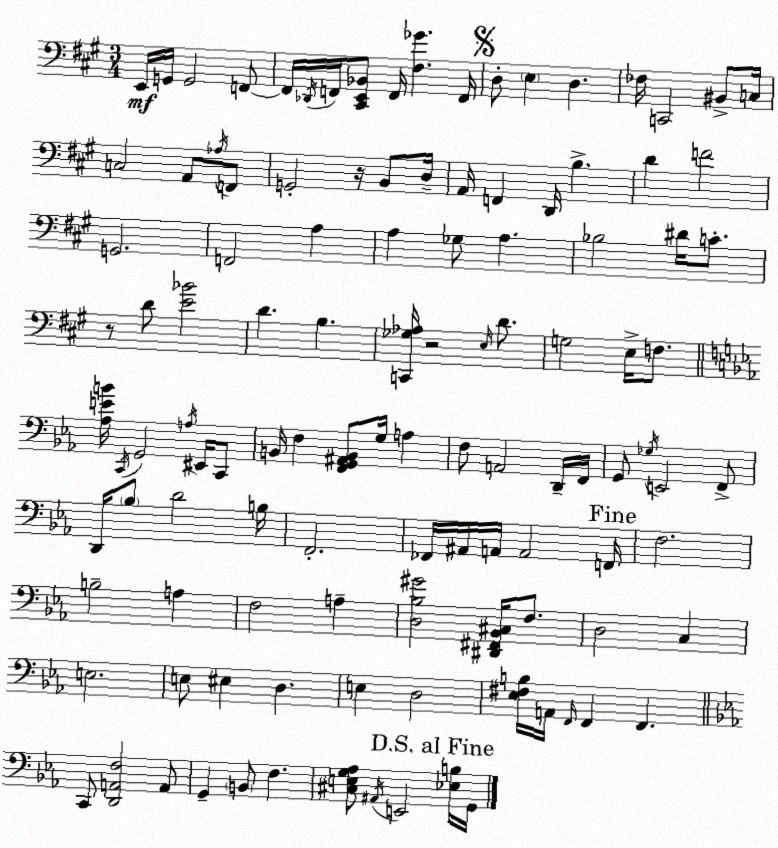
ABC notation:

X:1
T:
M:3/4
L:1/8
K:A clef=bass
!mf!E,,/2 =G,,/2 =G,,4 =F,,- | =F,,/2 {/_D,,/2} =F,,/2 [C,,E,,_B,,] =F,,/2 [^F,_G]3 =F,,/2 !segno!| .D, E,2 D,3 | _F,/2 =C,,4 !accent!^B,, =C,/2 |
=C,4 A,, {/_A,/2} =F,, | .=G,,4 z/2 B,, !tenuto!D,/2 | A,,/2 =F,,2 D,,/2 !accent!B,3 | D2 =F4 |
=G,,6 | =F,,4 A,2 | A,2 _G, A,3 | _B,4 ^D/2 .=C3/2 |
z D [E_B]4 | D3 B,3 | [=C,,_G,_A,]/2 z4 {E,/2} D3/2 | =G,4 !accent!E,/2 =F,3/2 ||
K:Eb clef=bass
[A,=E=B]/2 {/C,,/2} G,,4 {/=A,/2} ^E,,/2 C,, | =B,,/2 F,2 [F,,G,,^A,,=B,,] G,/2 =A,2 | F, =A,,4 !tenuto!D,,/2 F,,/2 | G,, {/_G,/2} =E,,4 !accent!F,, |
D,,/2 B, D4 =B,/2 | .F,,6 | _F,,/2 ^A,,/2 =A,,/2 =A,,4 =F,,/2 "^Fine"| F,6 |
!tenuto!=B,4 =A,2 | F,4 !tenuto!=A,2 | [D,B,^G]4 [^D,,^F,,B,,^C,]/2 =F,3/2 | D,4 C,2 |
=E,6 | =E, ^E,2 D,3 | =E,2 D,4 | [E,^F,=B,]/2 =A,,/2 {=F,,/2} =F,,2 =F,,3 ||
K:Cm clef=bass
C,, [D,,=A,,F,]4 =A,, | !tenuto!G,,2 =B,, F,3 | [^C,=E,G,A,] {/^A,,/2} =E,,4 [_E,=B,]/2 G,,/2 "^D.S. al Fine"|]